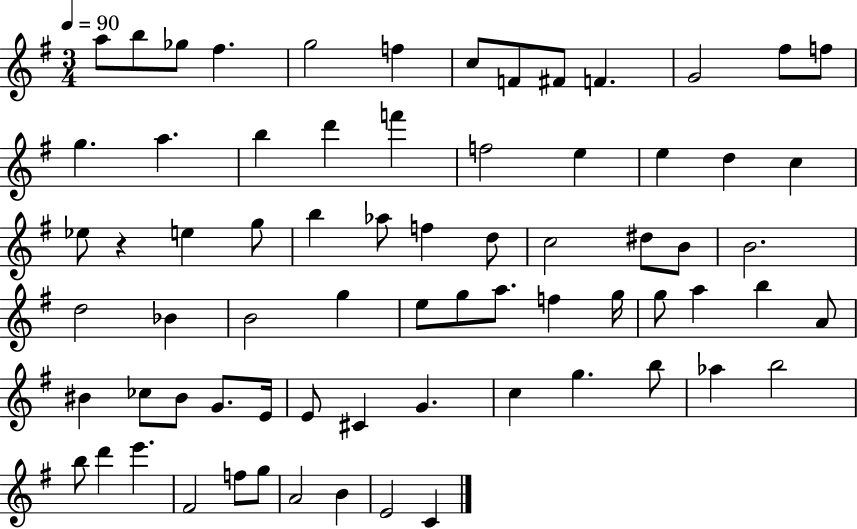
{
  \clef treble
  \numericTimeSignature
  \time 3/4
  \key g \major
  \tempo 4 = 90
  a''8 b''8 ges''8 fis''4. | g''2 f''4 | c''8 f'8 fis'8 f'4. | g'2 fis''8 f''8 | \break g''4. a''4. | b''4 d'''4 f'''4 | f''2 e''4 | e''4 d''4 c''4 | \break ees''8 r4 e''4 g''8 | b''4 aes''8 f''4 d''8 | c''2 dis''8 b'8 | b'2. | \break d''2 bes'4 | b'2 g''4 | e''8 g''8 a''8. f''4 g''16 | g''8 a''4 b''4 a'8 | \break bis'4 ces''8 bis'8 g'8. e'16 | e'8 cis'4 g'4. | c''4 g''4. b''8 | aes''4 b''2 | \break b''8 d'''4 e'''4. | fis'2 f''8 g''8 | a'2 b'4 | e'2 c'4 | \break \bar "|."
}